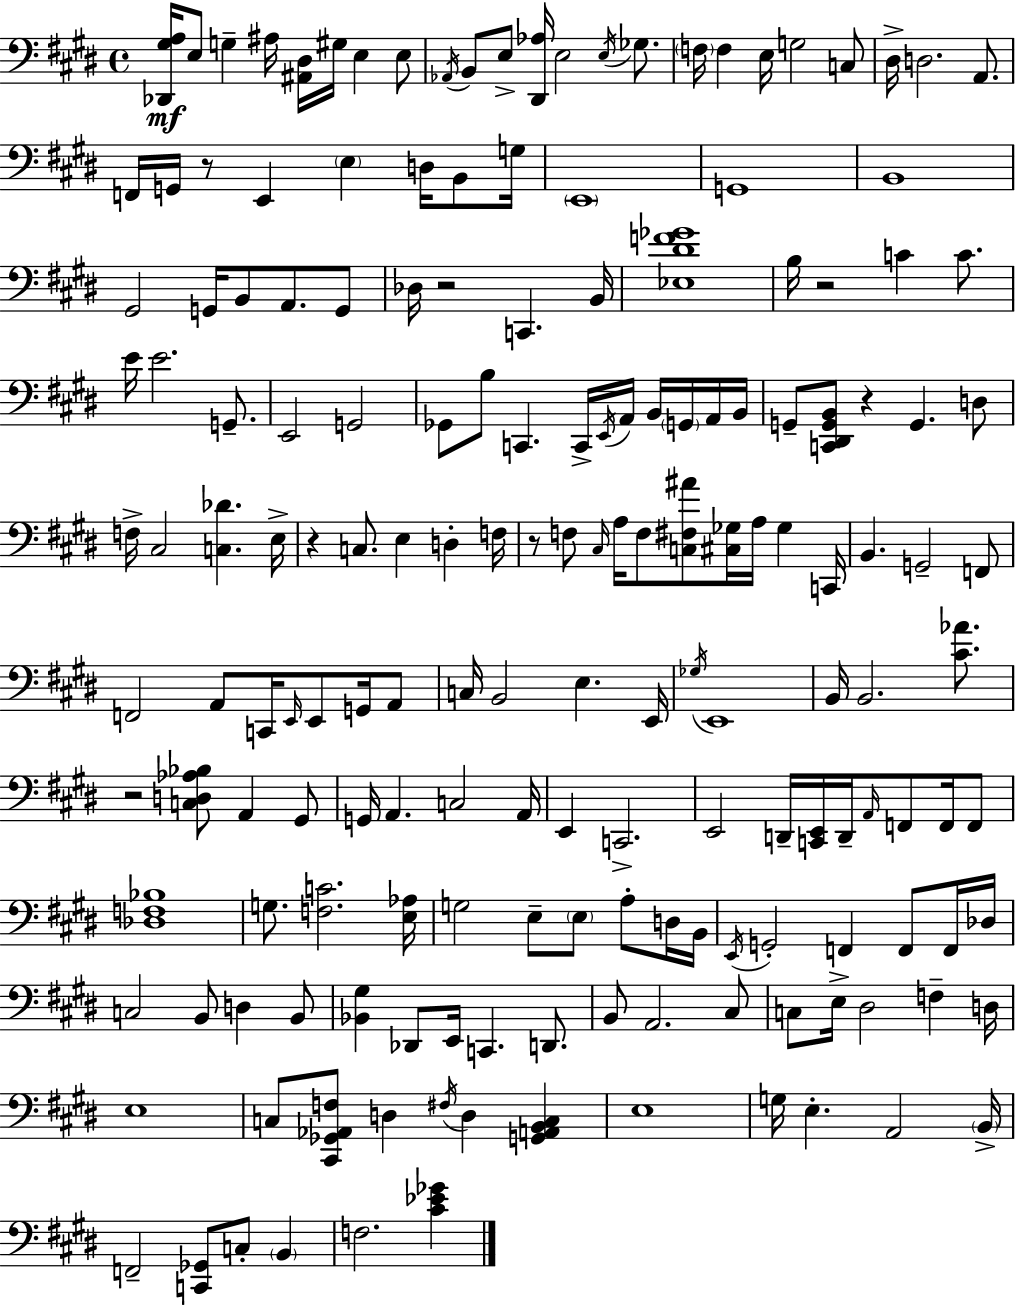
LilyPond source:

{
  \clef bass
  \time 4/4
  \defaultTimeSignature
  \key e \major
  <des, gis a>16\mf e8 g4-- ais16 <ais, dis>16 gis16 e4 e8 | \acciaccatura { aes,16 } b,8 e8-> <dis, aes>16 e2 \acciaccatura { e16 } ges8. | \parenthesize f16 f4 e16 g2 c8 | dis16-> d2. a,8. | \break f,16 g,16 r8 e,4 \parenthesize e4 d16 b,8 g16 | \parenthesize e,1 | g,1 | b,1 | \break gis,2 g,16 b,8 a,8. g,8 | des16 r2 c,4. b,16 | <ees dis' f' ges'>1 | b16 r2 c'4 c'8. | \break e'16 e'2. g,8.-- | e,2 g,2 | ges,8 b8 c,4. c,16-> \acciaccatura { e,16 } a,16 b,16 \parenthesize g,16 a,16 b,16 | g,8-- <c, dis, g, b,>8 r4 g,4. d8 | \break f16-> cis2 <c des'>4. e16-> | r4 c8. e4 d4-. f16 | r8 f8 \grace { cis16 } a16 f8 <c fis ais'>8 <cis ges>16 a16 ges4 c,16 | b,4. g,2-- f,8 | \break f,2 a,8 c,16 \grace { e,16 } e,8 g,16 a,8 | c16 b,2 e4. e,16 | \acciaccatura { ges16 } e,1 | b,16 b,2. <cis' aes'>8. | \break r2 <c d aes bes>8 a,4 gis,8 | g,16 a,4. c2 a,16 | e,4 c,2.-> | e,2 d,16-- <c, e,>16 d,16-- \grace { a,16 } f,8 f,16 f,8 | \break <des f bes>1 | g8. <f c'>2. <e aes>16 | g2 e8-- \parenthesize e8 a8-. d16 b,16 | \acciaccatura { e,16 } g,2-. f,4 f,8 f,16 des16 | \break c2 b,8 d4 b,8 | <bes, gis>4 des,8 e,16 c,4. d,8. | b,8 a,2. cis8 | c8 e16-> dis2 f4-- d16 | \break e1 | c8 <cis, ges, aes, f>8 d4 \acciaccatura { fis16 } d4 <g, a, b, c>4 | e1 | g16 e4.-. a,2 \parenthesize b,16-> | \break f,2-- <c, ges,>8 c8-. \parenthesize b,4 | f2. <cis' ees' ges'>4 | \bar "|."
}